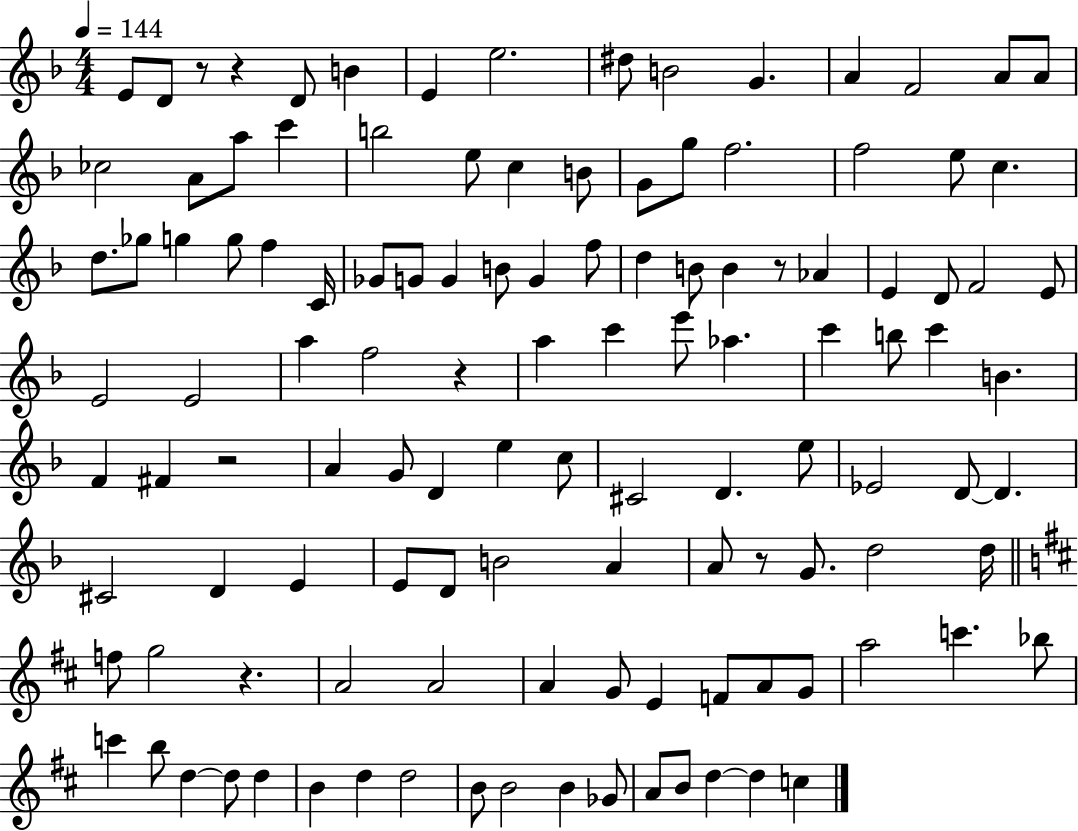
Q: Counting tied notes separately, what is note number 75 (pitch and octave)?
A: E4